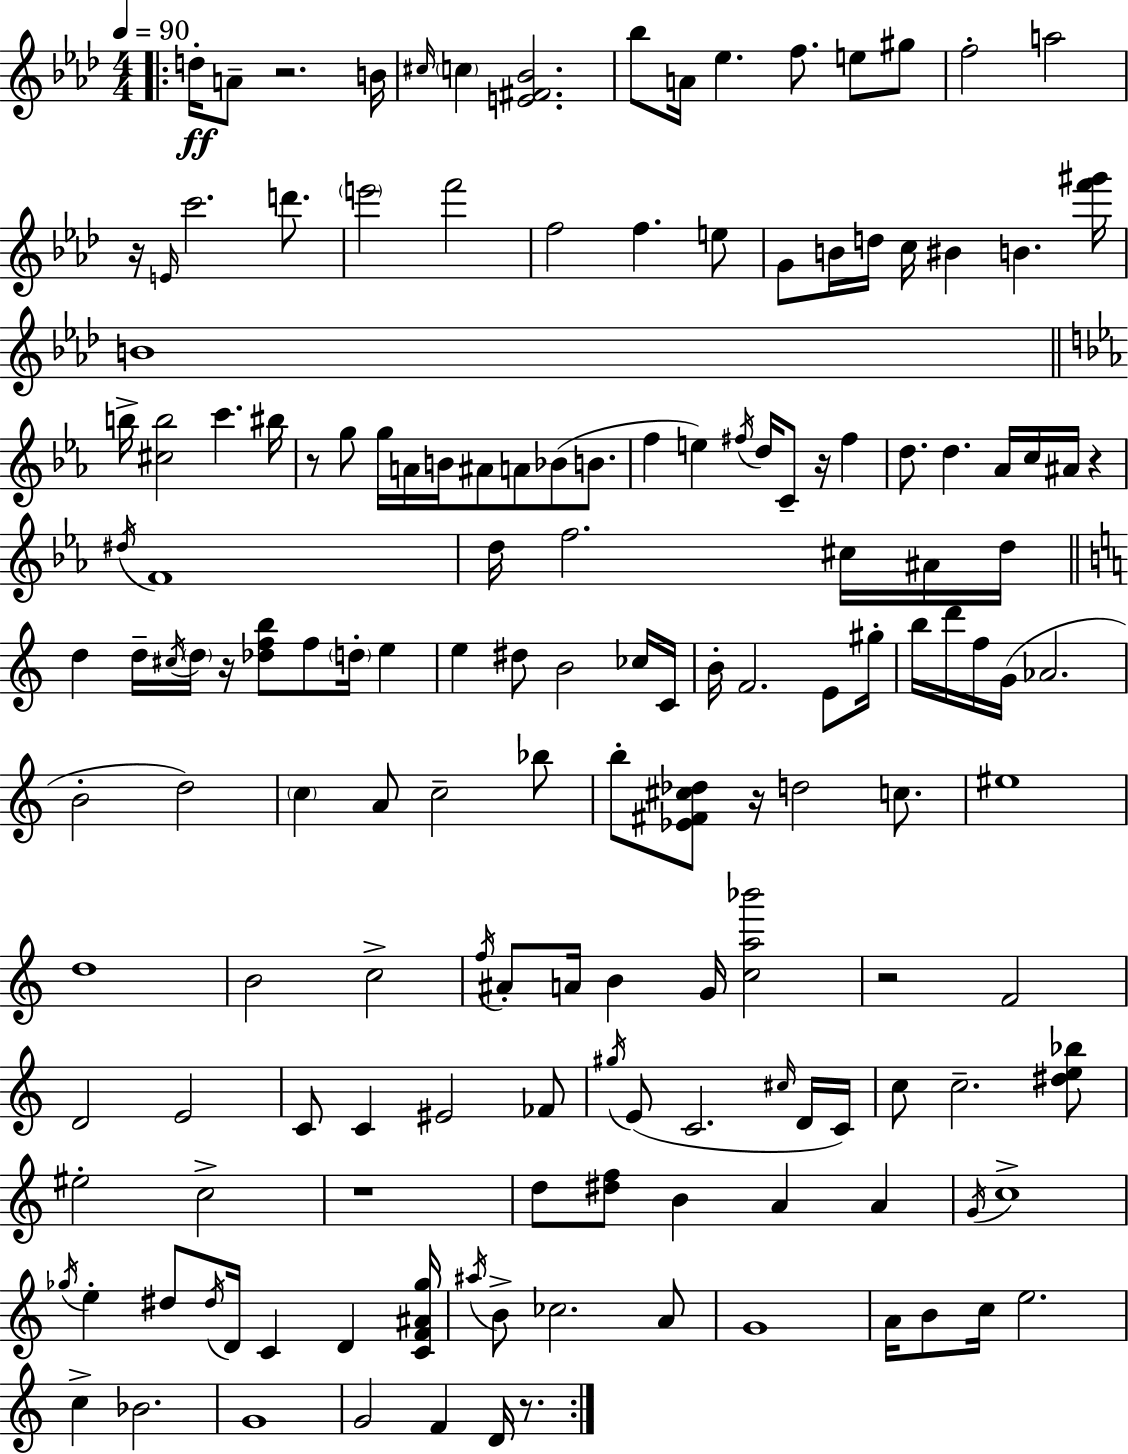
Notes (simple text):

D5/s A4/e R/h. B4/s {C#5/s} C5/q [E4,F#4,Bb4]/h. Bb5/e A4/s Eb5/q. F5/e. E5/e G#5/e F5/h A5/h R/s {E4/s} C6/h. D6/e. E6/h F6/h F5/h F5/q. E5/e G4/e B4/s D5/s C5/s B#4/q B4/q. [F6,G#6]/s B4/w B5/s [C#5,B5]/h C6/q. B#5/s R/e G5/e G5/s A4/s B4/s A#4/e A4/e Bb4/e B4/e. F5/q E5/q {F#5/s} D5/s C4/e R/s F#5/q D5/e. D5/q. Ab4/s C5/s A#4/s R/q {D#5/s} F4/w D5/s F5/h. C#5/s A#4/s D5/s D5/q D5/s {C#5/s} D5/s R/s [Db5,F5,B5]/e F5/e D5/s E5/q E5/q D#5/e B4/h Cb5/s C4/s B4/s F4/h. E4/e G#5/s B5/s D6/s F5/s G4/s Ab4/h. B4/h D5/h C5/q A4/e C5/h Bb5/e B5/e [Eb4,F#4,C#5,Db5]/e R/s D5/h C5/e. E#5/w D5/w B4/h C5/h {F5/s} A#4/e A4/s B4/q G4/s [C5,A5,Bb6]/h R/h F4/h D4/h E4/h C4/e C4/q E#4/h Fb4/e {G#5/s} E4/e C4/h. {C#5/s} D4/s C4/s C5/e C5/h. [D#5,E5,Bb5]/e E#5/h C5/h R/w D5/e [D#5,F5]/e B4/q A4/q A4/q {G4/s} C5/w {Gb5/s} E5/q D#5/e {D#5/s} D4/s C4/q D4/q [C4,F4,A#4,Gb5]/s {A#5/s} B4/e Cb5/h. A4/e G4/w A4/s B4/e C5/s E5/h. C5/q Bb4/h. G4/w G4/h F4/q D4/s R/e.